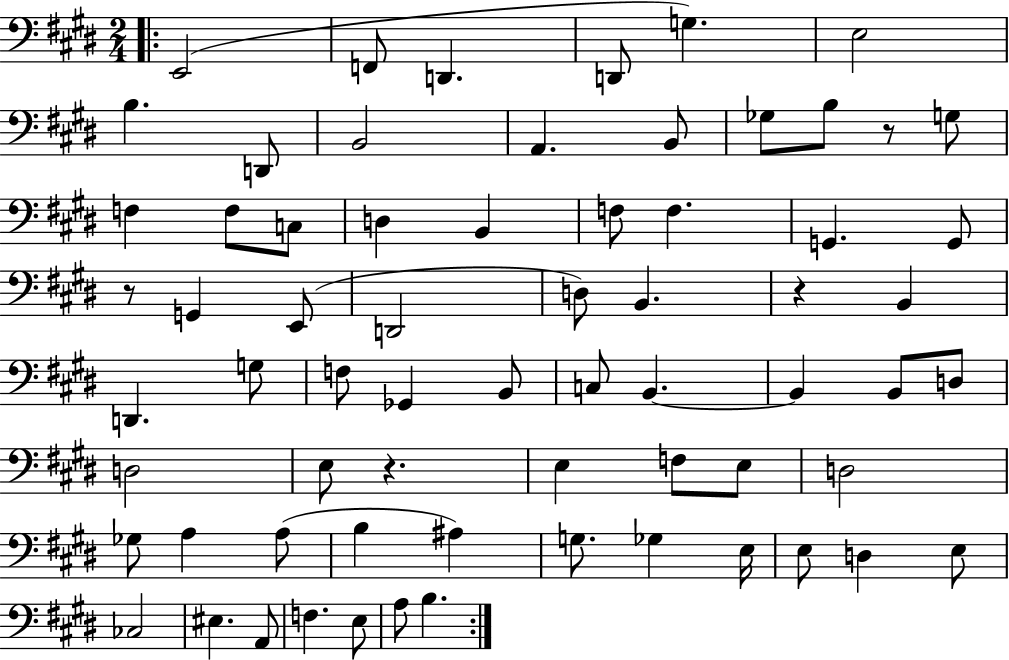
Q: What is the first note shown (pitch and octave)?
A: E2